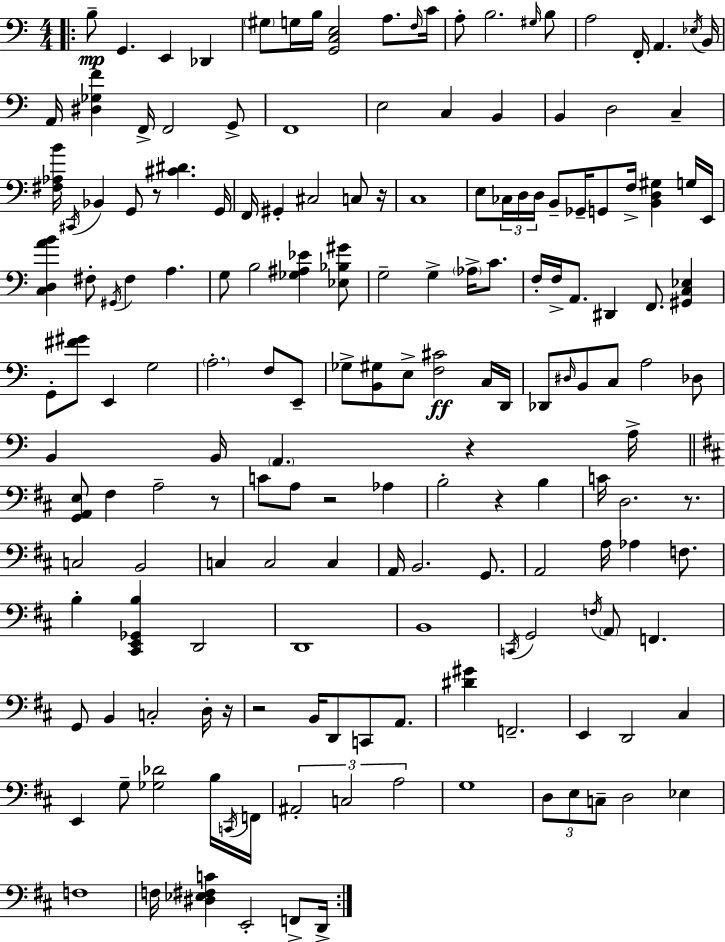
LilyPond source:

{
  \clef bass
  \numericTimeSignature
  \time 4/4
  \key a \minor
  \repeat volta 2 { \bar ".|:" b8--\mp g,4. e,4 des,4 | \parenthesize gis8 g16 b16 <g, c e>2 a8. \grace { f16 } c'16 | a8-. b2. \grace { gis16 } b8 | a2 f,16-. a,4. \acciaccatura { ees16 } b,16 | \break a,16 <dis ges f'>4 f,16-> f,2 g,8-> | f,1 | e2 c4 b,4 | b,4 d2 c4-- | \break <fis aes b'>16 \acciaccatura { cis,16 } bes,4 g,8 r8 <cis' dis'>4. g,16 | f,16 gis,4-. cis2 c8 r16 | c1 | e8 \tuplet 3/2 { ces16 d16 d16 } b,8-- ges,16-- g,8 f16-> <b, d gis>4 g16 e,16 | \break <c d a' b'>4 fis8-. \acciaccatura { gis,16 } fis4 a4. | g8 b2 <ges ais ees'>4 <ees bes gis'>8 | g2-- g4-> \parenthesize aes16-> c'8. | f16-. f16-> a,8. dis,4 f,8. <gis, c ees>4 | \break g,8-. <fis' gis'>8 e,4 g2 | \parenthesize a2.-. f8 e,8-- | ges8-> <b, gis>8 e8-> <f cis'>2\ff c16 d,16 | des,8 \grace { dis16 } b,8 c8 a2 des8 | \break b,4 b,16 \parenthesize a,4. r4 a16-> | \bar "||" \break \key d \major <g, a, e>8 fis4 a2-- r8 | c'8 a8 r2 aes4 | b2-. r4 b4 | c'16 d2. r8. | \break c2 b,2 | c4 c2 c4 | a,16 b,2. g,8. | a,2 a16 aes4 f8. | \break b4-. <cis, e, ges, b>4 d,2 | d,1 | b,1 | \acciaccatura { c,16 } g,2 \acciaccatura { f16 } \parenthesize a,8 f,4. | \break g,8 b,4 c2-. d16-. r16 | r2 b,16 d,8 c,8 a,8. | <dis' gis'>4 f,2.-- | e,4 d,2 cis4 | \break e,4 g8-- <ges des'>2 b16 \acciaccatura { c,16 } f,16 | \tuplet 3/2 { ais,2-. c2 a2 } | g1 | \tuplet 3/2 { d8 e8 c8-- } d2 ees4 | \break f1 | f16 <dis ees fis c'>4 e,2-. f,8-> d,16-> | }
}